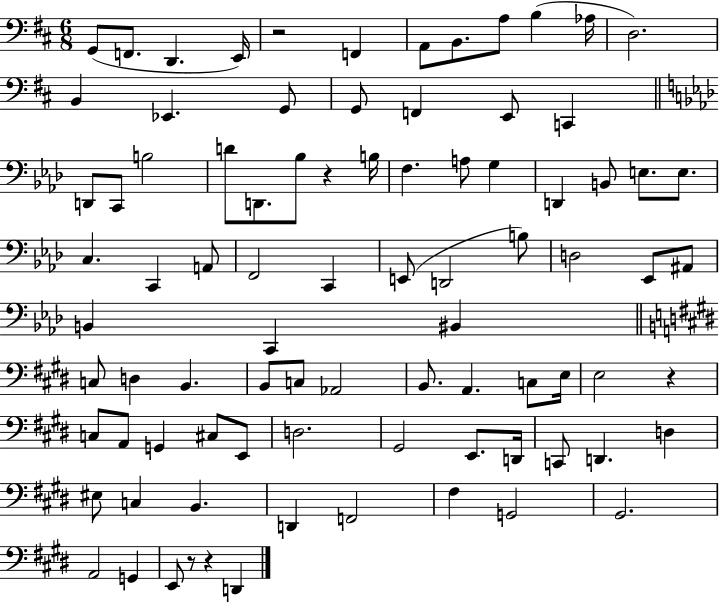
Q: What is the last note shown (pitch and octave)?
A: D2